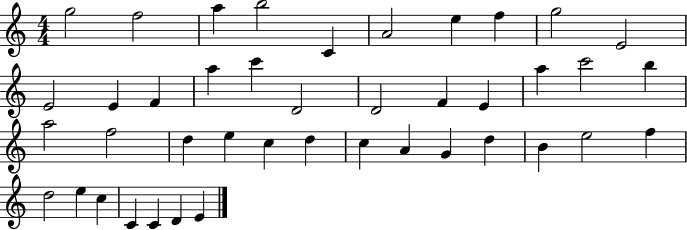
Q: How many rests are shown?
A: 0